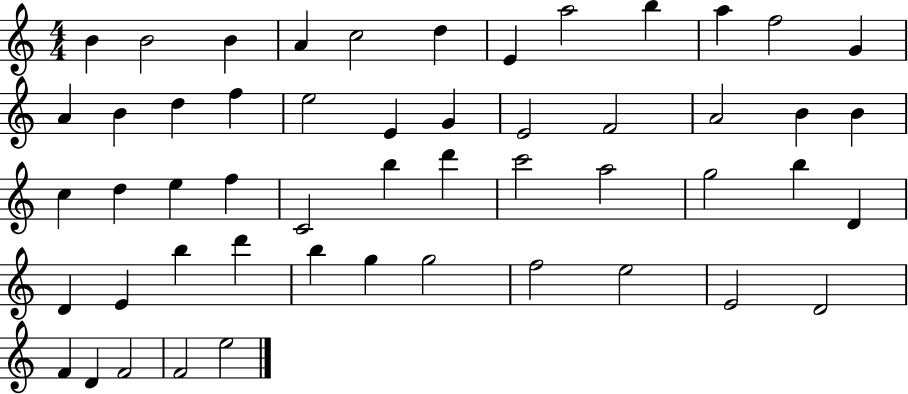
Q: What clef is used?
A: treble